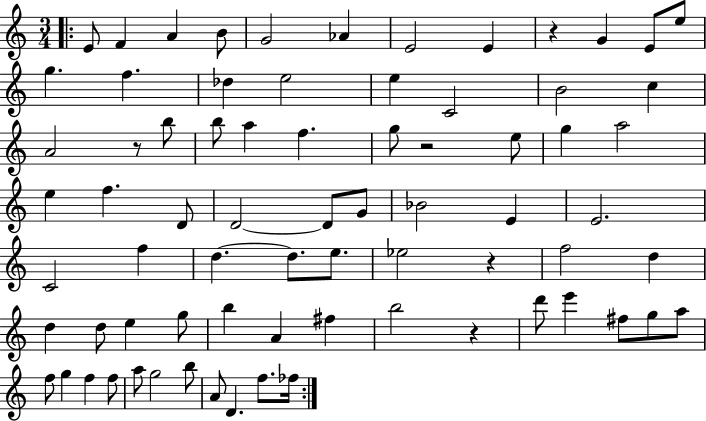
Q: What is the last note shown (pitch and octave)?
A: Fb5